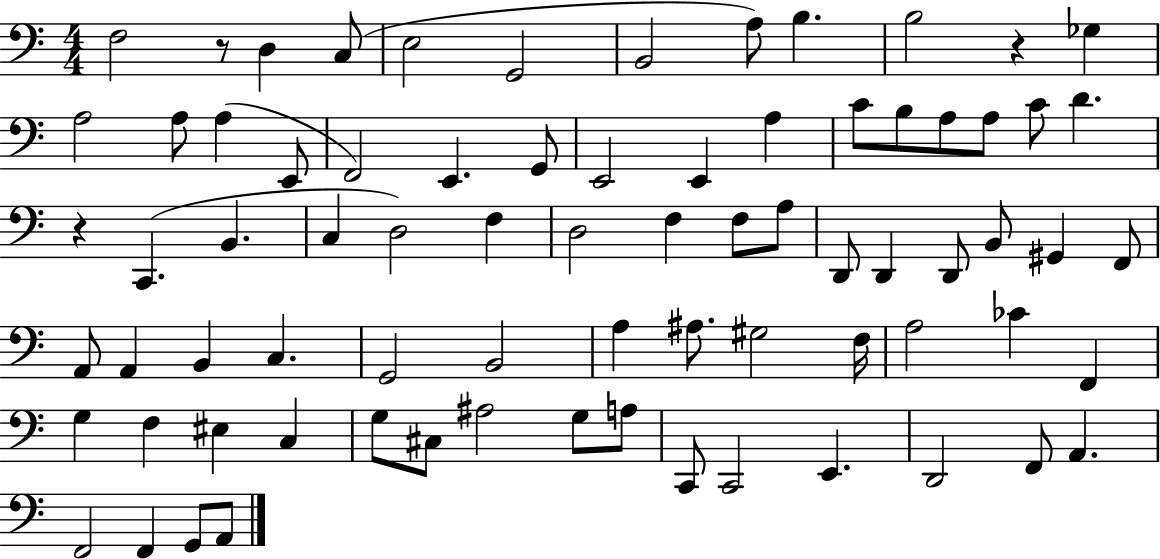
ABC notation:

X:1
T:
M:4/4
L:1/8
K:C clef=bass
F,4 z D,2 (C, | E,4 G,,4 | B,,4 A,) B,3 | B,4 z2 _G,2 |
A,4 A, (A,2 E,, | F,,4) E,,3 G,, | E,,4 E,,2 A,2 | C B, A, A, C D3 |
z2 (C,,3 B,,3 | C,2 D,4) F,2 | D,4 F,2 F, A, | D,, D,,2 D,, B,, ^G,,2 F,, |
A,, A,,2 B,,2 C,3 | G,,4 B,,4 | A,2 ^A,3/2 ^G,4 F,/2 | A,4 _C2 F,,2 |
G,2 F,2 ^E,2 C,2 | G, ^C, ^A,4 G, =A, | C,, C,,4 E,,3 | D,,4 F,, A,,3 |
F,,4 F,,2 G,, A,, |]